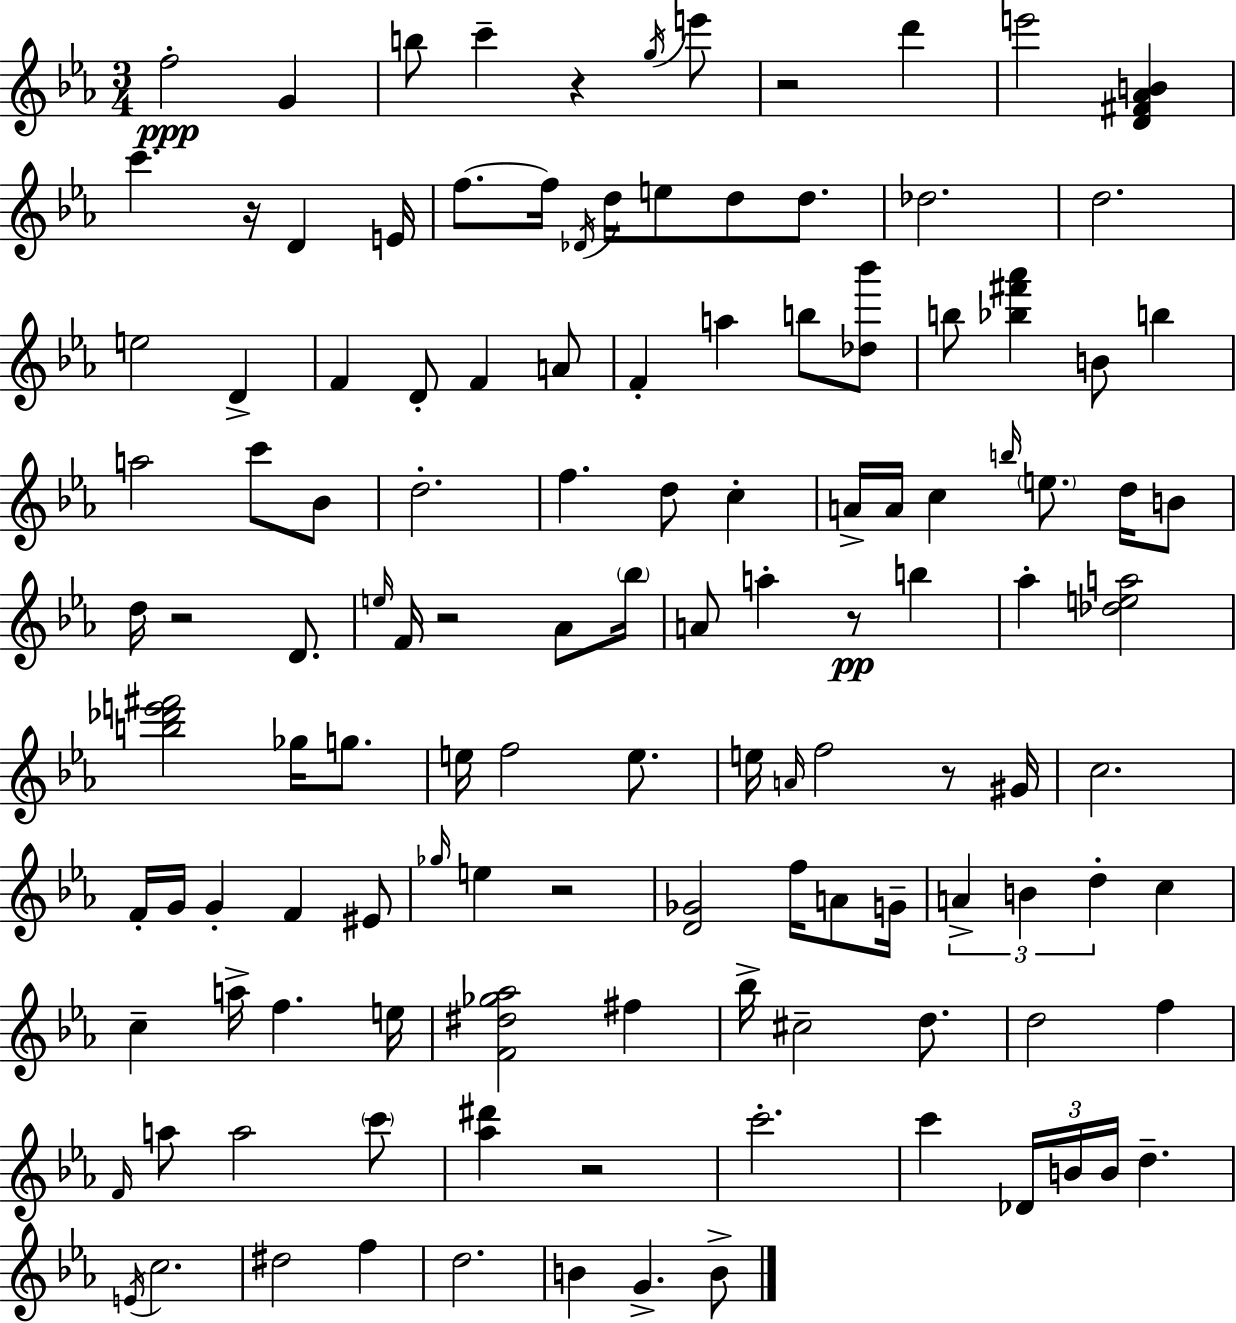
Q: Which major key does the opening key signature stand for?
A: Eb major